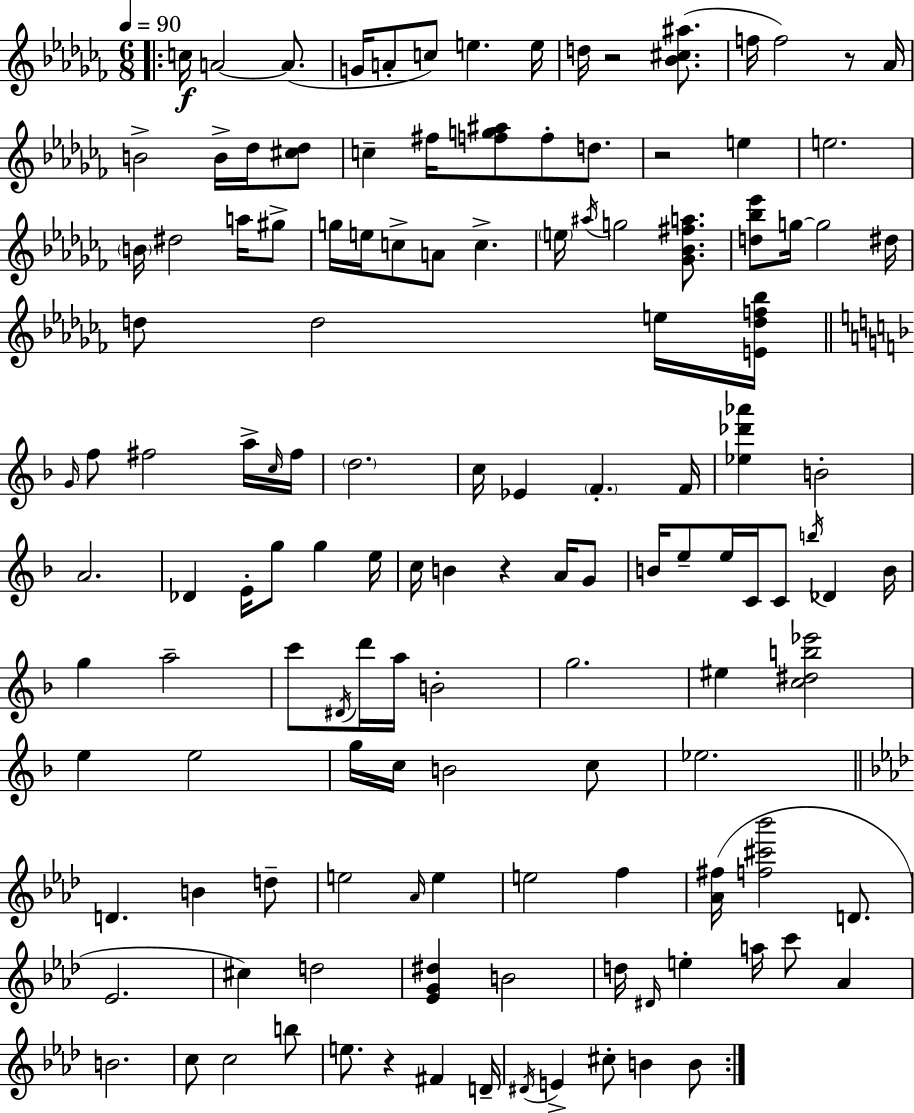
X:1
T:
M:6/8
L:1/8
Q:1/4=90
K:Abm
|: !f!=c/2 =A4- (=A3/2 | =G/2 .=A =c) =e3 =e/2 | =d/2 z4 ([B^c^a]3/2 | =f/2 =f4) z A/2 |
!accent!=B4 !accent!=B/2 d/2 [^cd] | !tenuto!=c2 ^f/2 [=f=g^a] .=f =d3/2 | z4 =e2 | =e6 |
=B/2 ^d4 =a/2 !accent!^g | =g/2 =e/2 !accent!=c =A !accent!=c3 | =e/2 {/^a/2} =g4 [_GB^f=a]3/2 | [=dbe'] =g/2- =g4 ^d/2 |
=d =d4 =e/2 [=E=d=fb]/2 ||
K:Dm
{G/2} f ^f4 !accent!a/2 {c/2} ^f/2 | d6 | c/2 _E2 .F3 F/2 | [_e_d'_a']2 .=B4 |
A6 | _D2 .E/2 g g2 e/2 | c/2 =B2 z2 A/2 G | =B/2 !tenuto!e e/2 C/2 C {/=b/2} _D2 =B/2 |
g2 !tenuto!a4 | c' {/^D/2} =d'/2 a/2 .=B4 | g6 | ^e2 [c^d=b_e']4 |
e2 e4 | g/2 c/2 =B4 c | _e6 ||
K:Fm
=D3 =B2 !tenuto!=d | =e4 {A/2} =e2 | =e4 f2 | ([A^f]/2 [=f^c'b']4 =D3/2 |
E6 | ^c2) =d4 | [EG^d]2 =B4 | =d/2 {^D/2} .=e2 =a/2 c' _A2 |
=B6 | c c4 =b | =e3/2 z2 ^F2 !tenuto!=D/2 | {/^D/2} !accent!=E2 .^c =B2 =B :|